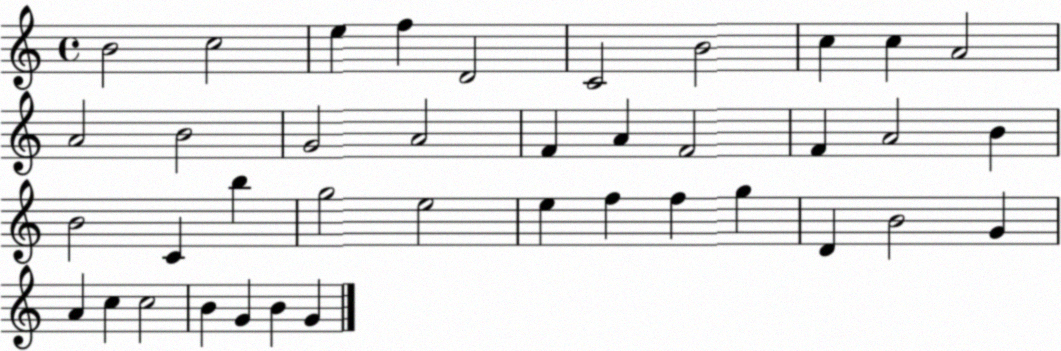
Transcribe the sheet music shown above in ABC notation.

X:1
T:
M:C
L:1/8
K:C
B4 c4 | e2 f2 D4 | C4 B4 | c2 c2 A4 |
A4 B4 | G4 A4 | F2 A2 F4 | F2 A4 B2 |
B4 C2 b2 | g4 e4 | e2 f2 f2 g2 | D2 B4 G2 |
A2 c2 c4 | B2 G2 B2 G2 |]